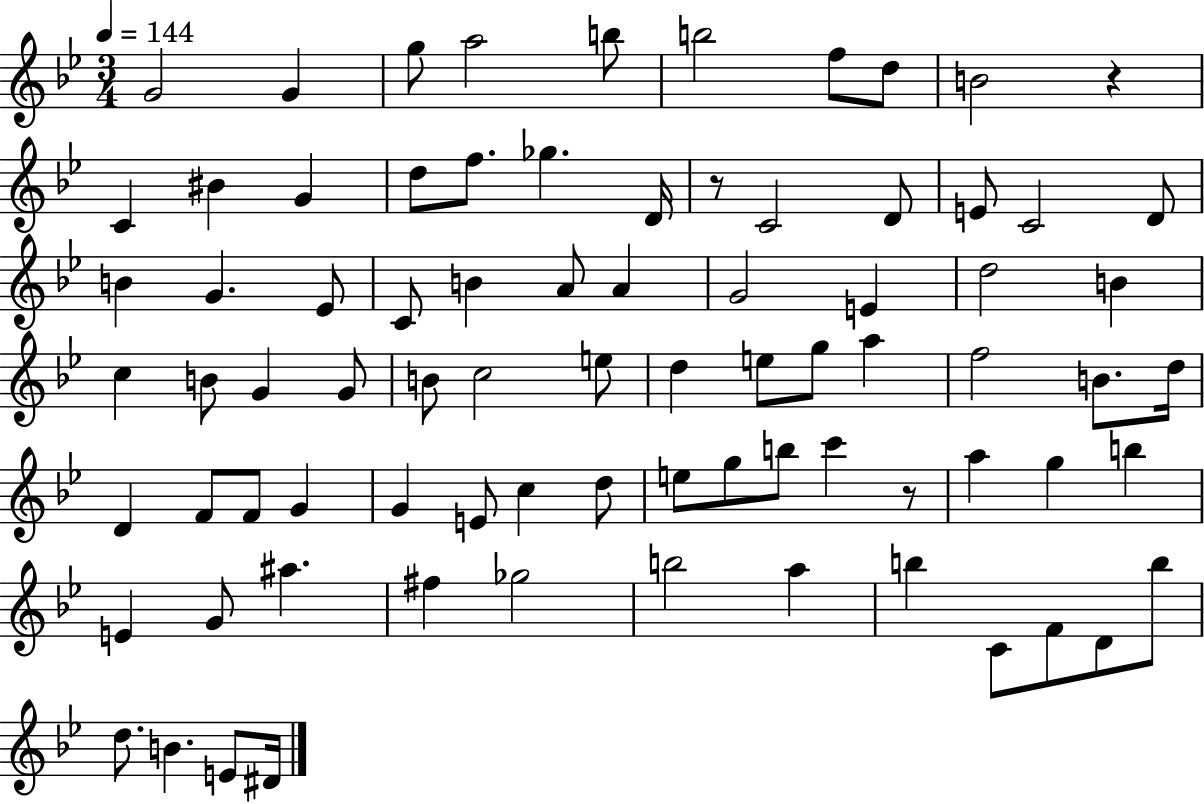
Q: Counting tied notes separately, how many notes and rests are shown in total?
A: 80